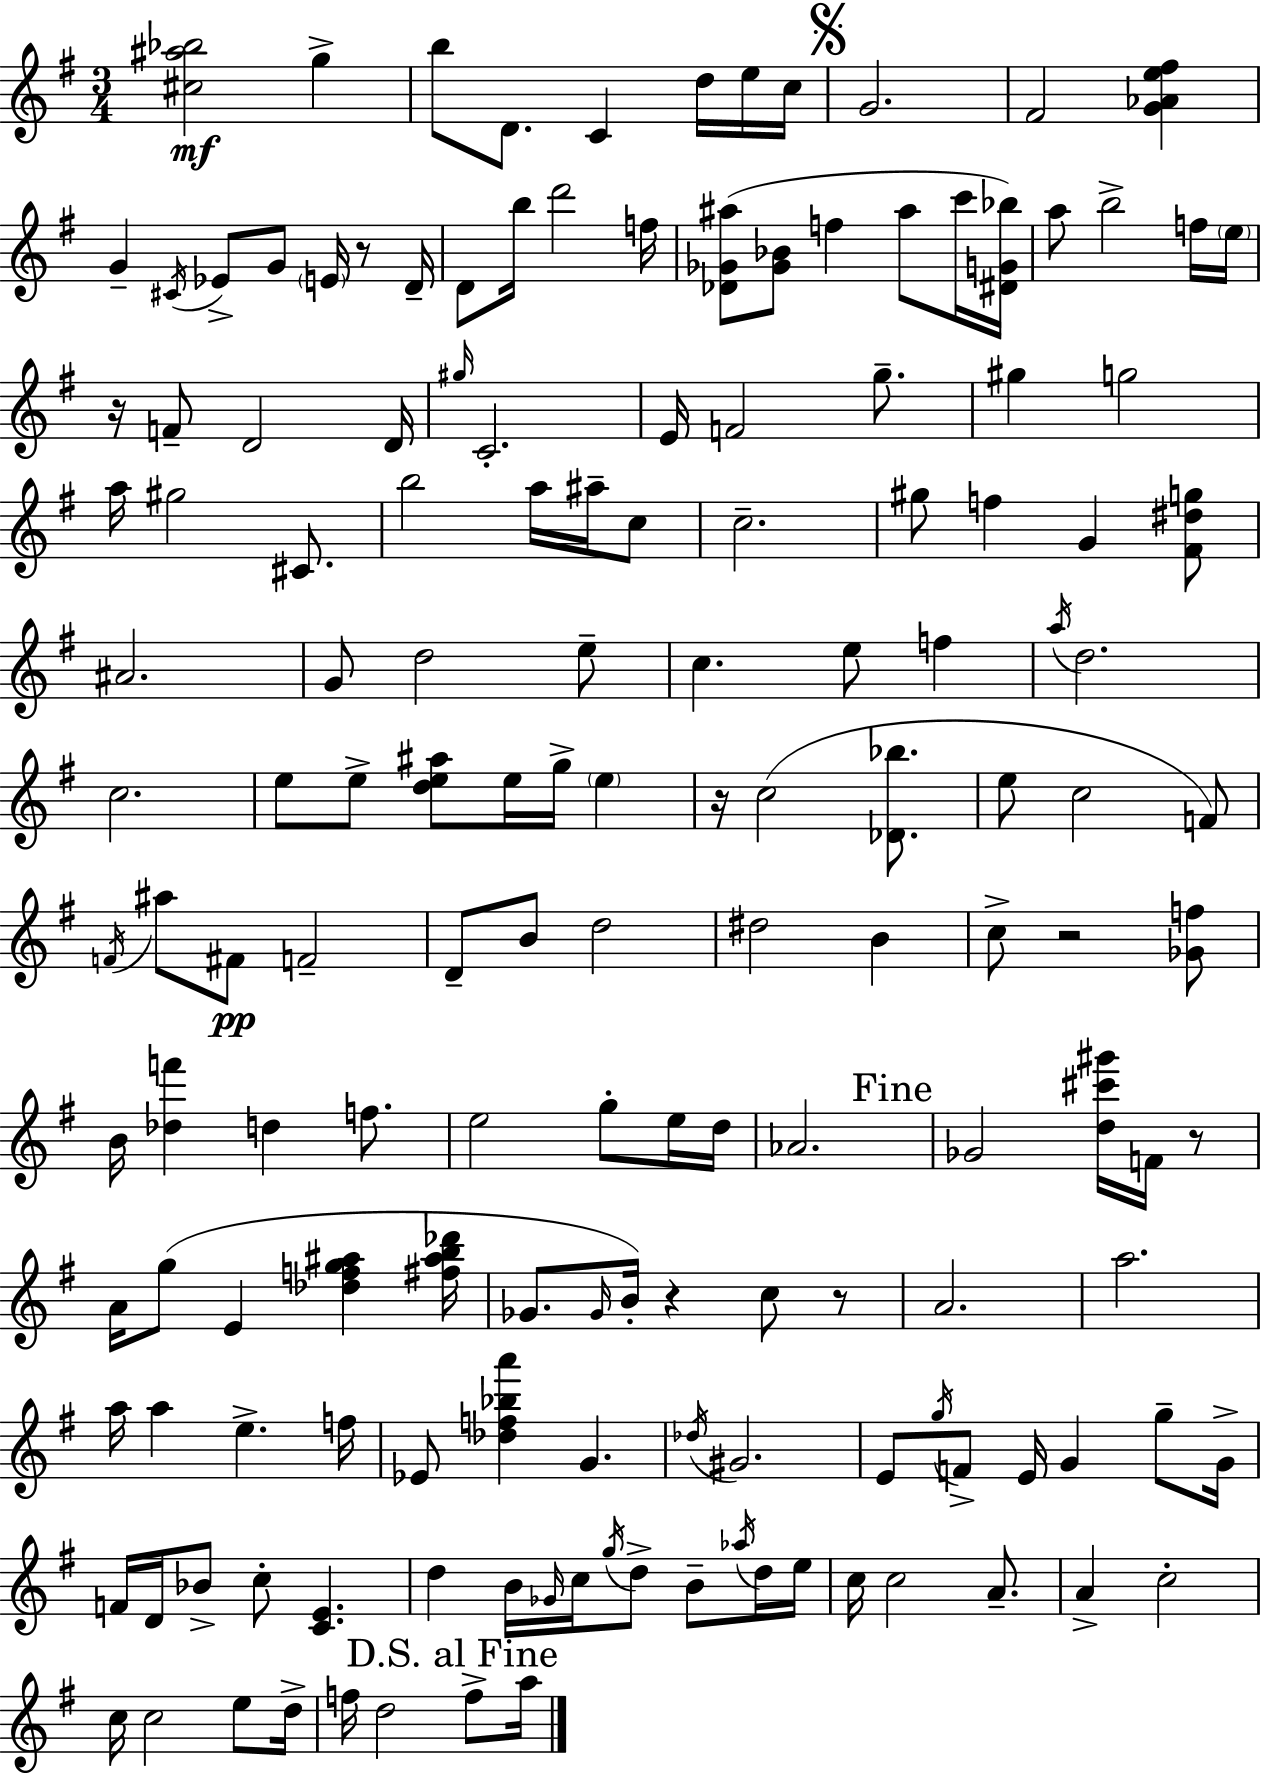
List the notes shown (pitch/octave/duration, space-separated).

[C#5,A#5,Bb5]/h G5/q B5/e D4/e. C4/q D5/s E5/s C5/s G4/h. F#4/h [G4,Ab4,E5,F#5]/q G4/q {C#4/s} Eb4/e G4/e E4/s R/e D4/s D4/e B5/s D6/h F5/s [Db4,Gb4,A#5]/e [Gb4,Bb4]/e F5/q A#5/e C6/s [D#4,G4,Bb5]/s A5/e B5/h F5/s E5/s R/s F4/e D4/h D4/s {G#5/s} C4/h. E4/s F4/h G5/e. G#5/q G5/h A5/s G#5/h C#4/e. B5/h A5/s A#5/s C5/e C5/h. G#5/e F5/q G4/q [F#4,D#5,G5]/e A#4/h. G4/e D5/h E5/e C5/q. E5/e F5/q {A5/s} D5/h. C5/h. E5/e E5/e [D5,E5,A#5]/e E5/s G5/s E5/q R/s C5/h [Db4,Bb5]/e. E5/e C5/h F4/e {F4/s} A#5/e F#4/e F4/h D4/e B4/e D5/h D#5/h B4/q C5/e R/h [Gb4,F5]/e B4/s [Db5,F6]/q D5/q F5/e. E5/h G5/e E5/s D5/s Ab4/h. Gb4/h [D5,C#6,G#6]/s F4/s R/e A4/s G5/e E4/q [Db5,F5,G5,A#5]/q [F#5,A#5,B5,Db6]/s Gb4/e. {Gb4/s} B4/s R/q C5/e R/e A4/h. A5/h. A5/s A5/q E5/q. F5/s Eb4/e [Db5,F5,Bb5,A6]/q G4/q. {Db5/s} G#4/h. E4/e {G5/s} F4/e E4/s G4/q G5/e G4/s F4/s D4/s Bb4/e C5/e [C4,E4]/q. D5/q B4/s {Gb4/s} C5/s {G5/s} D5/e B4/e {Ab5/s} D5/s E5/s C5/s C5/h A4/e. A4/q C5/h C5/s C5/h E5/e D5/s F5/s D5/h F5/e A5/s